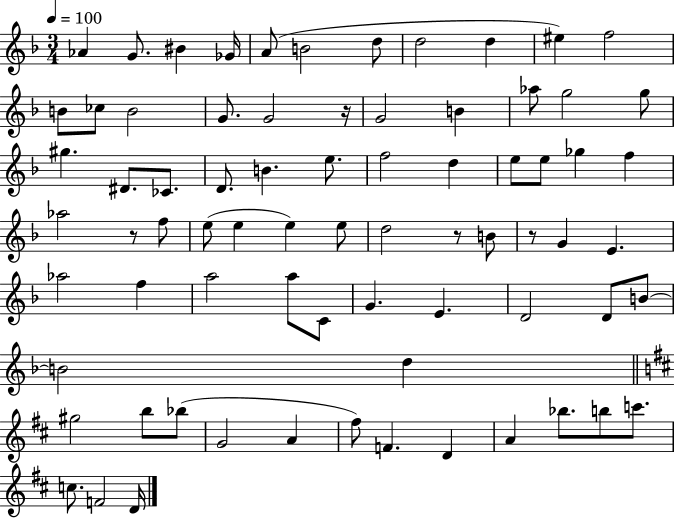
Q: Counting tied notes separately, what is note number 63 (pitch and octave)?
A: D4